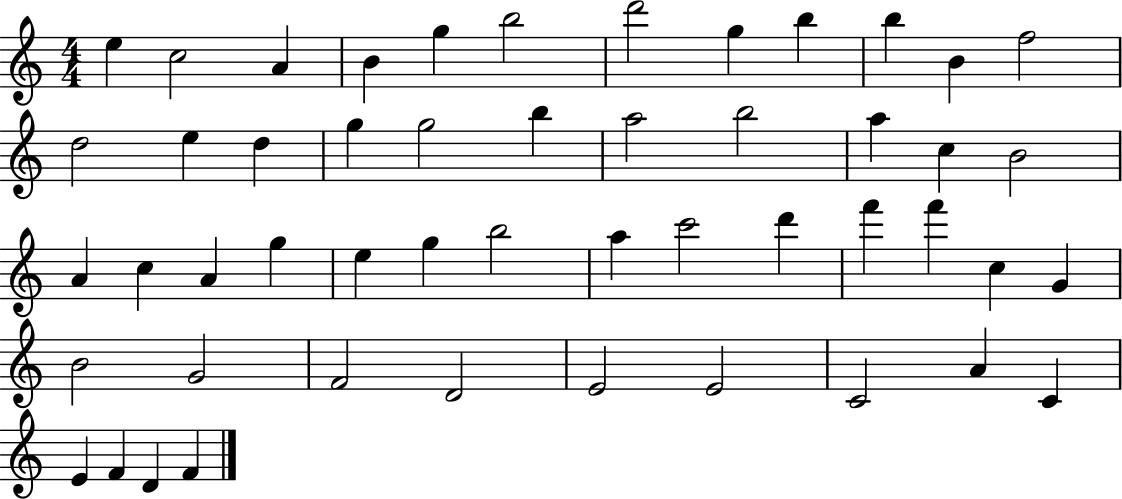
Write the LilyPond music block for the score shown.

{
  \clef treble
  \numericTimeSignature
  \time 4/4
  \key c \major
  e''4 c''2 a'4 | b'4 g''4 b''2 | d'''2 g''4 b''4 | b''4 b'4 f''2 | \break d''2 e''4 d''4 | g''4 g''2 b''4 | a''2 b''2 | a''4 c''4 b'2 | \break a'4 c''4 a'4 g''4 | e''4 g''4 b''2 | a''4 c'''2 d'''4 | f'''4 f'''4 c''4 g'4 | \break b'2 g'2 | f'2 d'2 | e'2 e'2 | c'2 a'4 c'4 | \break e'4 f'4 d'4 f'4 | \bar "|."
}